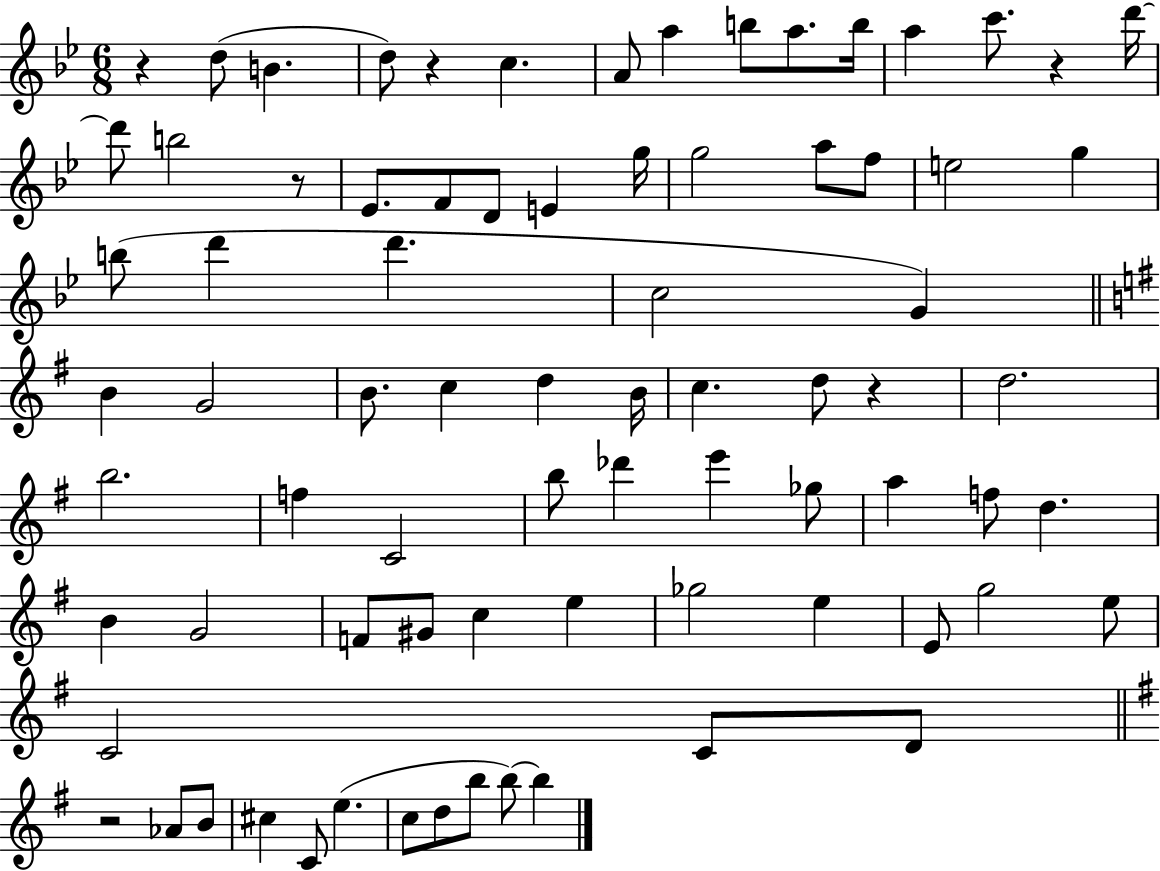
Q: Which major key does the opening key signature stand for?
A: Bb major